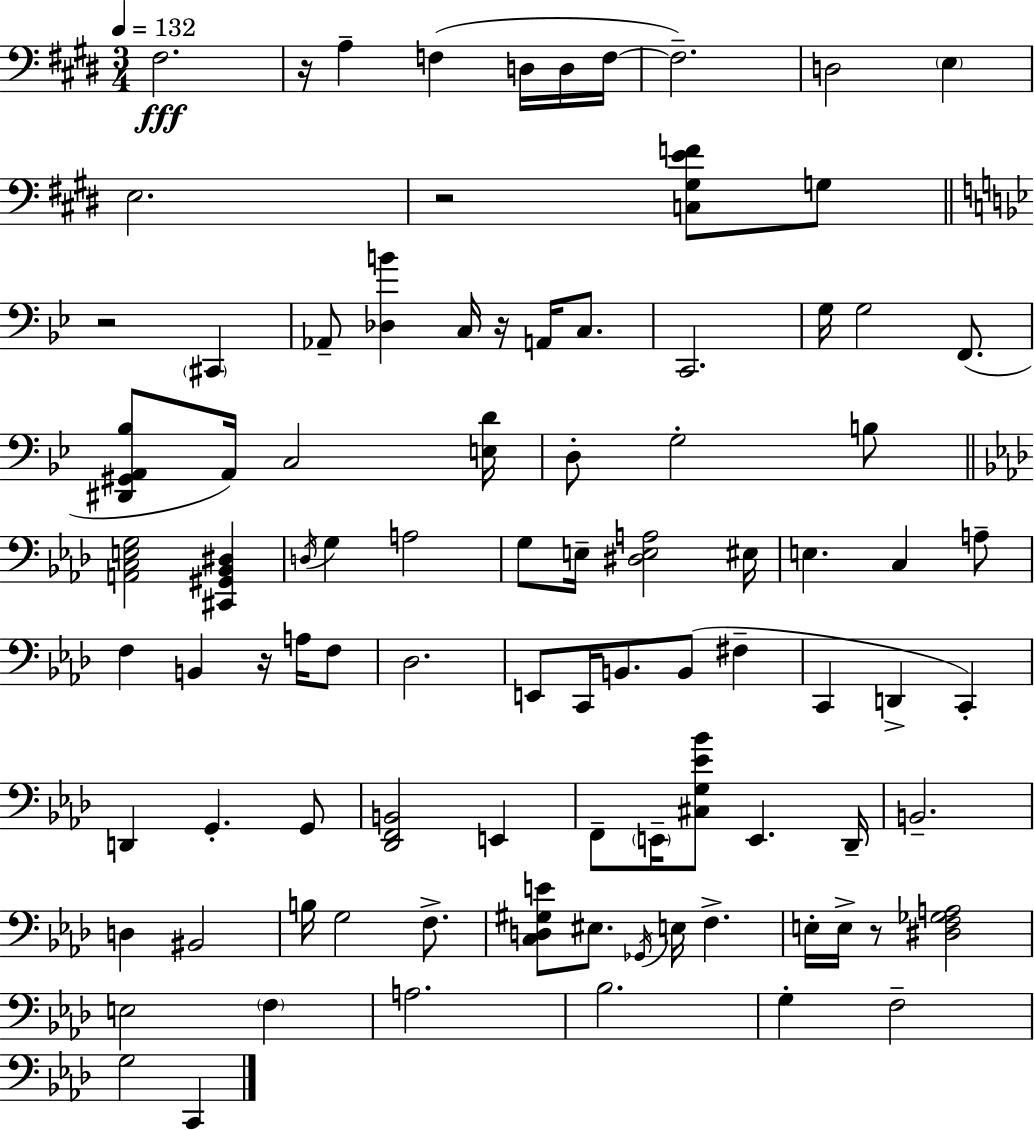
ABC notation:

X:1
T:
M:3/4
L:1/8
Q:1/4=132
K:E clef=bass
!fff!F,6 | z/2 !tenuto!A,2 (=F,2 =D,/2 =D,/2 =F,/2- | !tenuto!=F,6) | =D,4 E,2 |
E,6 | z4 [=C,G,E=F] =G, ||
K:Gm clef=bass
z4 ^C,,2 | !tenuto!_A,, [_D,=B]2 C,/2 z/2 =A,,/2 C,3/2 | C,,6 | G,/2 G,4 (F,,3/2 |
[^D,,^G,,A,,B,] A,,/2) C,4 [=E,=D]/2 | .D, .G,4 =B, ||
K:Fm clef=bass
[=A,,C,=E,G,]4 [^C,,^G,,B,,^D,]2 | {/=D,/2} G,2 =A,4 | G, !tenuto!=E,/2 [^D,=E,=A,]4 ^E,/2 | =E,3 C,2 !tenuto!=A, |
F,2 =B,,2 z/2 =A,/2 F, | D,6 | =E,, C,,/2 =B,,3/2 (=B,, !tenuto!^F,2 | C,,2 !accent!=D,,2 .C,,2) |
=D,,2 .G,,3 G,, | [D,,F,,=B,,]4 =E,,2 | !tenuto!F,, !tenuto!=E,,/2 [^C,G,_EB] =E,,3 !tenuto!D,,/2 | !tenuto!=B,,6 |
=D,2 ^B,,4 | =B,/2 G,4 !accent!F,3/2 | [C,=D,^G,=E] ^E,3/2 {/_G,,/2} =E,/2 !accent!F,3 | .=E,/2 !accent!=E,/2 z [^D,F,_G,=A,]4 |
=E,4 F,2 | =A,6 | B,6 | .G,2 !tenuto!F,4 |
G,4 C,,2 |]